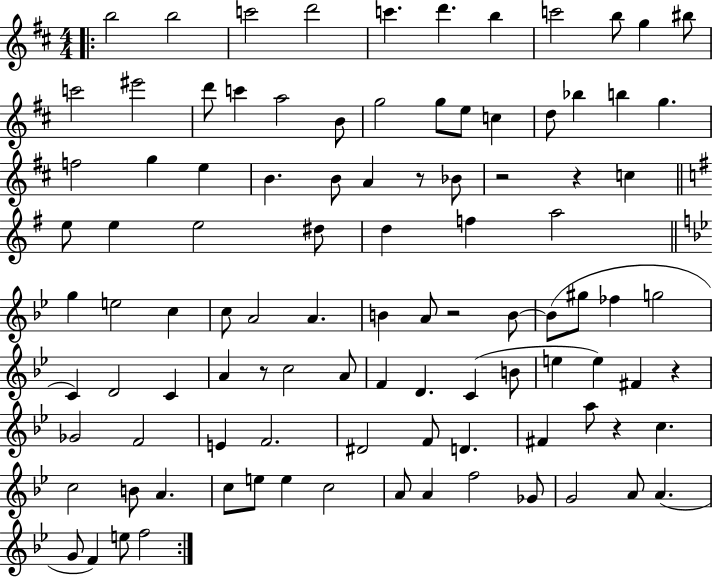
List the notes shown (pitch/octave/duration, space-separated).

B5/h B5/h C6/h D6/h C6/q. D6/q. B5/q C6/h B5/e G5/q B#5/e C6/h E#6/h D6/e C6/q A5/h B4/e G5/h G5/e E5/e C5/q D5/e Bb5/q B5/q G5/q. F5/h G5/q E5/q B4/q. B4/e A4/q R/e Bb4/e R/h R/q C5/q E5/e E5/q E5/h D#5/e D5/q F5/q A5/h G5/q E5/h C5/q C5/e A4/h A4/q. B4/q A4/e R/h B4/e B4/e G#5/e Fb5/q G5/h C4/q D4/h C4/q A4/q R/e C5/h A4/e F4/q D4/q. C4/q B4/e E5/q E5/q F#4/q R/q Gb4/h F4/h E4/q F4/h. D#4/h F4/e D4/q. F#4/q A5/e R/q C5/q. C5/h B4/e A4/q. C5/e E5/e E5/q C5/h A4/e A4/q F5/h Gb4/e G4/h A4/e A4/q. G4/e F4/q E5/e F5/h